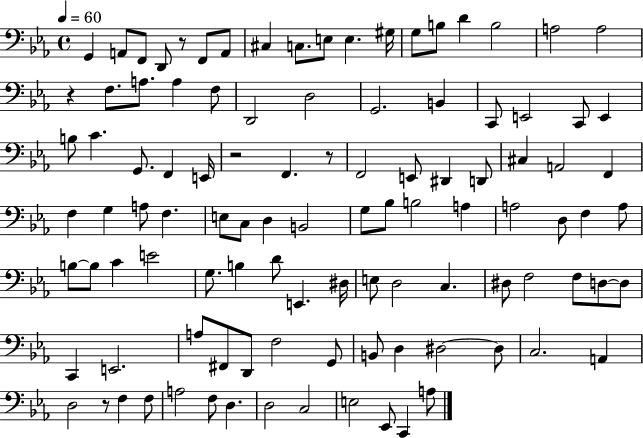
G2/q A2/e F2/e D2/e R/e F2/e A2/e C#3/q C3/e. E3/e E3/q. G#3/s G3/e B3/e D4/q B3/h A3/h A3/h R/q F3/e. A3/e. A3/q F3/e D2/h D3/h G2/h. B2/q C2/e E2/h C2/e E2/q B3/e C4/q. G2/e. F2/q E2/s R/h F2/q. R/e F2/h E2/e D#2/q D2/e C#3/q A2/h F2/q F3/q G3/q A3/e F3/q. E3/e C3/e D3/q B2/h G3/e Bb3/e B3/h A3/q A3/h D3/e F3/q A3/e B3/e B3/e C4/q E4/h G3/e. B3/q D4/e E2/q. D#3/s E3/e D3/h C3/q. D#3/e F3/h F3/e D3/e D3/e C2/q E2/h. A3/e F#2/e D2/e F3/h G2/e B2/e D3/q D#3/h D#3/e C3/h. A2/q D3/h R/e F3/q F3/e A3/h F3/e D3/q. D3/h C3/h E3/h Eb2/e C2/q A3/e